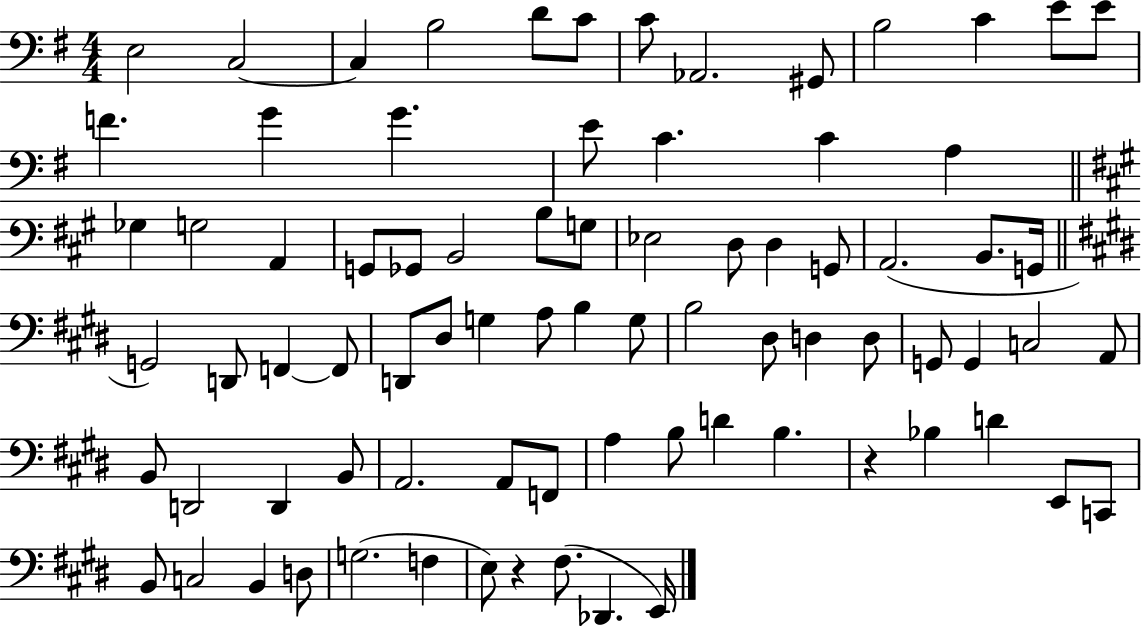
X:1
T:
M:4/4
L:1/8
K:G clef=bass
E,4 C,4- | C,2 B,4 D C | C _A,,6 ^G,, | B,4 C2 E E |
=F3 G2 G3 | E C3 C2 A,2 ||
K:A clef=bass
_G,2 =G,4 A,,2 | =G,, _G,, B,,4 B, =G, | _E,4 D, D,2 =G,, | (A,,6 B,,3/2 =G,,/2 ||
K:E clef=bass
=G,,4) =D,, =F,,2- =F,, | =D,, ^D, =G,2 A, B,2 =G, | B,4 D, =D,2 =D, | =G,, =G,,2 =C,4 A,, |
B,, =D,,4 =D,,2 B,, | A,,6 A,, =F,, | A,2 B, =D2 B,3 | z2 _B,2 =D2 E,, =C,, |
B,, =C,4 B,,2 =D, | (=G,6 =F,2 | E,) z2 (F,3/2 _D,,3 E,,/2) |]